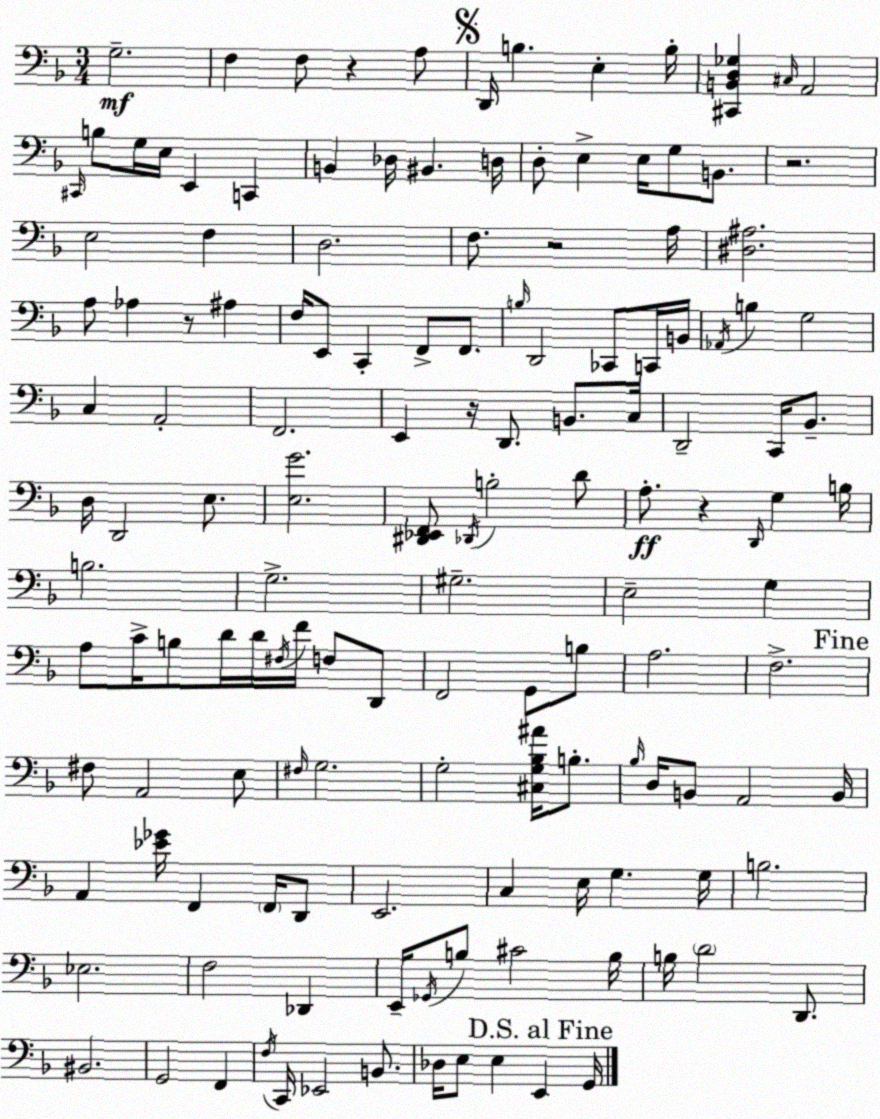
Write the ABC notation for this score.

X:1
T:
M:3/4
L:1/8
K:F clef=bass
!mf!!tenuto!G,6 | F,2 F, z2 A, !segno!| D,,/2 =B,3 .E,2 .=B,/2 | [^C,,=B,,D,_G,]2 {^C,/2} A,,4 |
{^C,,/2} =B, G,/2 E,/2 E,,2 =C,,2 | =B,,2 _D,/2 ^B,,3 =D,/2 | .D, !accent!E,2 E,/2 G, =B,,3/2 | z6 |
E,4 F,2 | D,6 | F,3/2 z4 A,/2 | [^D,^A,]6 |
A, _A,2 z ^A,2 | F,/2 E,, .C,,2 !accent!F,, F,,3/2 | {=B,/2} D,,4 _C,, =C,,/2 =B,,/2 | {/_A,,/2} =B,2 G,4 |
C,2 .A,,4 | F,,6 | E,,2 z/2 D,,3/2 =B,,3/2 C,/2 | !tenuto!D,,4 C,,/2 !tenuto!B,,3/2 |
D,/2 D,,4 E,3/2 | [E,G]6 | [^D,,_E,,F,,] {/_D,,/2} .=B,4 =D | !ff!.A,3/2 z2 {D,,/2} G,2 =B,/2 |
=B,6 | !accent!G,6 | !tenuto!^G,6 | !tenuto!E,4 G,2 |
A, !accent!C/2 =B, D/2 D/2 {/^F,/2} =F/2 =F, D,, | F,,4 G,, =B, | A,6 | !accent!F,6 "^Fine"|
^F, A,,4 E, | {^F,/2} G,6 | .G,4 [^C,G,B,^A]/2 .=B,3/2 | {B,/2} D,/2 =B,, A,,4 =B,,/2 |
A,,2 [_E_G]/2 F,,2 F,,/2 D,, | E,,6 | C,2 E,/2 G,3 G,/2 | =B,6 |
_E,6 | F,4 _D,,2 | !tenuto!E,,/2 {/_G,,/2} =B, ^C4 =B,/2 | =B,/2 D4 D,,3/2 |
^B,,6 | G,,4 F,,2 | {/F,/2} C,,/2 _E,,4 =B,,3/2 | _D,/2 E, E,2 E,,2 G,,/2 "^D.S. al Fine"|]